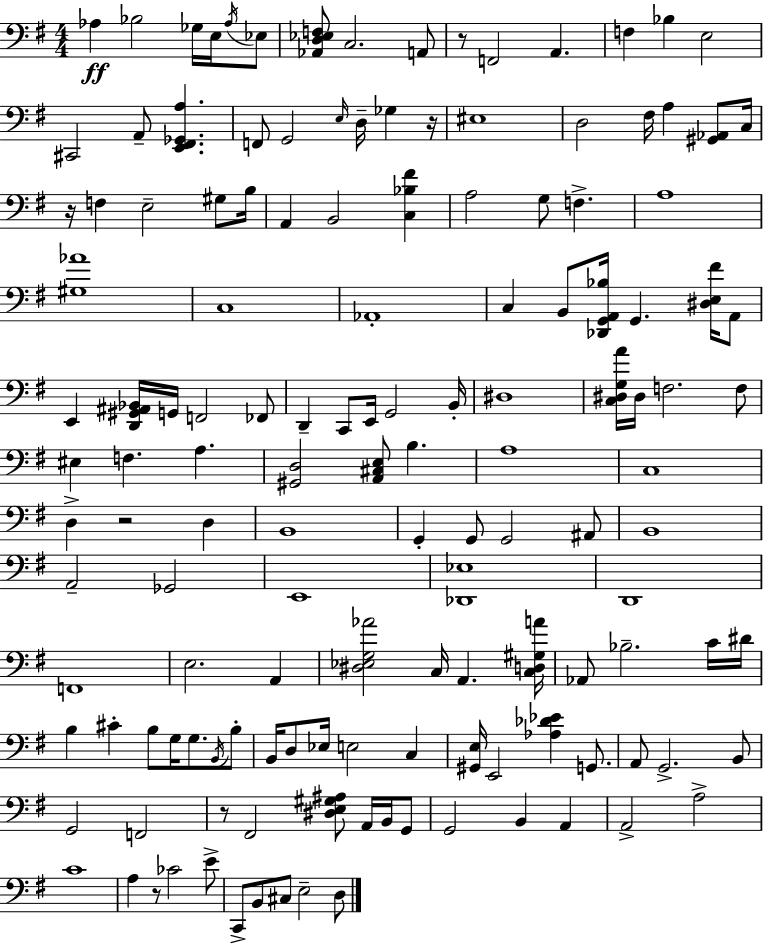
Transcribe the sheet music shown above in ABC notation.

X:1
T:
M:4/4
L:1/8
K:G clef=bass
!ff!_A,2 _B,4 _G,/2 E,/2 {/_A,/2} _E, | [_A,,D,_E,=F,] C,6 =A,, | z =F,,4 A,,3 | =F,2 _B,2 E,4 |
^C,,4 !tenuto!A,, [E,,F,,_G,,A,]3 | =F,, G,,4 {E,/2} !tenuto!D,/2 _G,2 z/2 | ^E,8 | D,4 F,/2 A,2 [^G,,_A,,] C,/2 |
z/2 =F,2 !tenuto!E,4 ^G, B,/2 | A,,2 B,,4 [C,_B,F]2 | A,4 G, !accent!=F,3 | A,8 |
[^G,_A]8 | C,8 | ._A,,8 | C,2 B,, [_D,,G,,A,,_B,]/2 G,,3 [^D,E,F]/2 A,, |
E,,2 [D,,^G,,^A,,_B,,]/2 =G,,/2 =F,,4 _F,, | !tenuto!D,,2 C,, E,,/2 G,,4 .B,,/2 | ^D,8 | [C,^D,G,A]/2 ^D,/2 =F,6 =F, |
^E,2 =F,3 A,3 | [^G,,D,]4 [A,,^C,E,] B,3 | A,8 | C,8 |
!accent!D,2 z4 D,2 | B,,8 | .G,,2 G,, G,,4 ^A,, | B,,8 |
!tenuto!A,,4 _G,,4 | E,,8 | [_D,,_E,]8 | D,,8 |
=F,,8 | E,6 A,,2 | [^D,_E,G,_A]4 C,/2 =A,,3 [C,=D,^G,=A]/2 | _A,, !tenuto!_B,6 C/2 ^D/2 |
B,2 .^C2 B, G,/2 G,3/2 {/B,,/2} .B, | B,,/2 D, _E,/2 =E,4 C,2 | [^G,,E,]/2 E,,4 [_A,_D_E]2 =G,,3/2 | A,, !accent!G,,6 B,, |
G,,4 =F,,4 | z F,,4 [^D,E,^G,^A,] =A,,/2 B,,/2 =G,, | G,,4 B,,2 A,,2 | !accent!A,,4 !accent!A,4 |
C8 | A,2 z _C4 !accent!E | !accent!C,, B,, ^C, !tenuto!E,4 D, |]